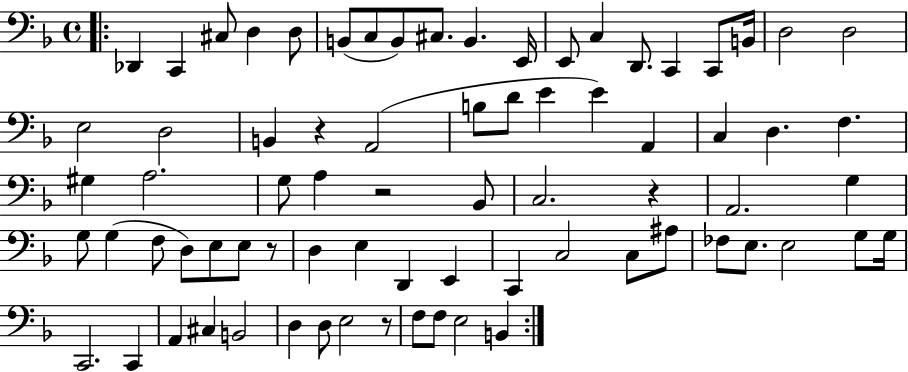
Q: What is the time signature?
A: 4/4